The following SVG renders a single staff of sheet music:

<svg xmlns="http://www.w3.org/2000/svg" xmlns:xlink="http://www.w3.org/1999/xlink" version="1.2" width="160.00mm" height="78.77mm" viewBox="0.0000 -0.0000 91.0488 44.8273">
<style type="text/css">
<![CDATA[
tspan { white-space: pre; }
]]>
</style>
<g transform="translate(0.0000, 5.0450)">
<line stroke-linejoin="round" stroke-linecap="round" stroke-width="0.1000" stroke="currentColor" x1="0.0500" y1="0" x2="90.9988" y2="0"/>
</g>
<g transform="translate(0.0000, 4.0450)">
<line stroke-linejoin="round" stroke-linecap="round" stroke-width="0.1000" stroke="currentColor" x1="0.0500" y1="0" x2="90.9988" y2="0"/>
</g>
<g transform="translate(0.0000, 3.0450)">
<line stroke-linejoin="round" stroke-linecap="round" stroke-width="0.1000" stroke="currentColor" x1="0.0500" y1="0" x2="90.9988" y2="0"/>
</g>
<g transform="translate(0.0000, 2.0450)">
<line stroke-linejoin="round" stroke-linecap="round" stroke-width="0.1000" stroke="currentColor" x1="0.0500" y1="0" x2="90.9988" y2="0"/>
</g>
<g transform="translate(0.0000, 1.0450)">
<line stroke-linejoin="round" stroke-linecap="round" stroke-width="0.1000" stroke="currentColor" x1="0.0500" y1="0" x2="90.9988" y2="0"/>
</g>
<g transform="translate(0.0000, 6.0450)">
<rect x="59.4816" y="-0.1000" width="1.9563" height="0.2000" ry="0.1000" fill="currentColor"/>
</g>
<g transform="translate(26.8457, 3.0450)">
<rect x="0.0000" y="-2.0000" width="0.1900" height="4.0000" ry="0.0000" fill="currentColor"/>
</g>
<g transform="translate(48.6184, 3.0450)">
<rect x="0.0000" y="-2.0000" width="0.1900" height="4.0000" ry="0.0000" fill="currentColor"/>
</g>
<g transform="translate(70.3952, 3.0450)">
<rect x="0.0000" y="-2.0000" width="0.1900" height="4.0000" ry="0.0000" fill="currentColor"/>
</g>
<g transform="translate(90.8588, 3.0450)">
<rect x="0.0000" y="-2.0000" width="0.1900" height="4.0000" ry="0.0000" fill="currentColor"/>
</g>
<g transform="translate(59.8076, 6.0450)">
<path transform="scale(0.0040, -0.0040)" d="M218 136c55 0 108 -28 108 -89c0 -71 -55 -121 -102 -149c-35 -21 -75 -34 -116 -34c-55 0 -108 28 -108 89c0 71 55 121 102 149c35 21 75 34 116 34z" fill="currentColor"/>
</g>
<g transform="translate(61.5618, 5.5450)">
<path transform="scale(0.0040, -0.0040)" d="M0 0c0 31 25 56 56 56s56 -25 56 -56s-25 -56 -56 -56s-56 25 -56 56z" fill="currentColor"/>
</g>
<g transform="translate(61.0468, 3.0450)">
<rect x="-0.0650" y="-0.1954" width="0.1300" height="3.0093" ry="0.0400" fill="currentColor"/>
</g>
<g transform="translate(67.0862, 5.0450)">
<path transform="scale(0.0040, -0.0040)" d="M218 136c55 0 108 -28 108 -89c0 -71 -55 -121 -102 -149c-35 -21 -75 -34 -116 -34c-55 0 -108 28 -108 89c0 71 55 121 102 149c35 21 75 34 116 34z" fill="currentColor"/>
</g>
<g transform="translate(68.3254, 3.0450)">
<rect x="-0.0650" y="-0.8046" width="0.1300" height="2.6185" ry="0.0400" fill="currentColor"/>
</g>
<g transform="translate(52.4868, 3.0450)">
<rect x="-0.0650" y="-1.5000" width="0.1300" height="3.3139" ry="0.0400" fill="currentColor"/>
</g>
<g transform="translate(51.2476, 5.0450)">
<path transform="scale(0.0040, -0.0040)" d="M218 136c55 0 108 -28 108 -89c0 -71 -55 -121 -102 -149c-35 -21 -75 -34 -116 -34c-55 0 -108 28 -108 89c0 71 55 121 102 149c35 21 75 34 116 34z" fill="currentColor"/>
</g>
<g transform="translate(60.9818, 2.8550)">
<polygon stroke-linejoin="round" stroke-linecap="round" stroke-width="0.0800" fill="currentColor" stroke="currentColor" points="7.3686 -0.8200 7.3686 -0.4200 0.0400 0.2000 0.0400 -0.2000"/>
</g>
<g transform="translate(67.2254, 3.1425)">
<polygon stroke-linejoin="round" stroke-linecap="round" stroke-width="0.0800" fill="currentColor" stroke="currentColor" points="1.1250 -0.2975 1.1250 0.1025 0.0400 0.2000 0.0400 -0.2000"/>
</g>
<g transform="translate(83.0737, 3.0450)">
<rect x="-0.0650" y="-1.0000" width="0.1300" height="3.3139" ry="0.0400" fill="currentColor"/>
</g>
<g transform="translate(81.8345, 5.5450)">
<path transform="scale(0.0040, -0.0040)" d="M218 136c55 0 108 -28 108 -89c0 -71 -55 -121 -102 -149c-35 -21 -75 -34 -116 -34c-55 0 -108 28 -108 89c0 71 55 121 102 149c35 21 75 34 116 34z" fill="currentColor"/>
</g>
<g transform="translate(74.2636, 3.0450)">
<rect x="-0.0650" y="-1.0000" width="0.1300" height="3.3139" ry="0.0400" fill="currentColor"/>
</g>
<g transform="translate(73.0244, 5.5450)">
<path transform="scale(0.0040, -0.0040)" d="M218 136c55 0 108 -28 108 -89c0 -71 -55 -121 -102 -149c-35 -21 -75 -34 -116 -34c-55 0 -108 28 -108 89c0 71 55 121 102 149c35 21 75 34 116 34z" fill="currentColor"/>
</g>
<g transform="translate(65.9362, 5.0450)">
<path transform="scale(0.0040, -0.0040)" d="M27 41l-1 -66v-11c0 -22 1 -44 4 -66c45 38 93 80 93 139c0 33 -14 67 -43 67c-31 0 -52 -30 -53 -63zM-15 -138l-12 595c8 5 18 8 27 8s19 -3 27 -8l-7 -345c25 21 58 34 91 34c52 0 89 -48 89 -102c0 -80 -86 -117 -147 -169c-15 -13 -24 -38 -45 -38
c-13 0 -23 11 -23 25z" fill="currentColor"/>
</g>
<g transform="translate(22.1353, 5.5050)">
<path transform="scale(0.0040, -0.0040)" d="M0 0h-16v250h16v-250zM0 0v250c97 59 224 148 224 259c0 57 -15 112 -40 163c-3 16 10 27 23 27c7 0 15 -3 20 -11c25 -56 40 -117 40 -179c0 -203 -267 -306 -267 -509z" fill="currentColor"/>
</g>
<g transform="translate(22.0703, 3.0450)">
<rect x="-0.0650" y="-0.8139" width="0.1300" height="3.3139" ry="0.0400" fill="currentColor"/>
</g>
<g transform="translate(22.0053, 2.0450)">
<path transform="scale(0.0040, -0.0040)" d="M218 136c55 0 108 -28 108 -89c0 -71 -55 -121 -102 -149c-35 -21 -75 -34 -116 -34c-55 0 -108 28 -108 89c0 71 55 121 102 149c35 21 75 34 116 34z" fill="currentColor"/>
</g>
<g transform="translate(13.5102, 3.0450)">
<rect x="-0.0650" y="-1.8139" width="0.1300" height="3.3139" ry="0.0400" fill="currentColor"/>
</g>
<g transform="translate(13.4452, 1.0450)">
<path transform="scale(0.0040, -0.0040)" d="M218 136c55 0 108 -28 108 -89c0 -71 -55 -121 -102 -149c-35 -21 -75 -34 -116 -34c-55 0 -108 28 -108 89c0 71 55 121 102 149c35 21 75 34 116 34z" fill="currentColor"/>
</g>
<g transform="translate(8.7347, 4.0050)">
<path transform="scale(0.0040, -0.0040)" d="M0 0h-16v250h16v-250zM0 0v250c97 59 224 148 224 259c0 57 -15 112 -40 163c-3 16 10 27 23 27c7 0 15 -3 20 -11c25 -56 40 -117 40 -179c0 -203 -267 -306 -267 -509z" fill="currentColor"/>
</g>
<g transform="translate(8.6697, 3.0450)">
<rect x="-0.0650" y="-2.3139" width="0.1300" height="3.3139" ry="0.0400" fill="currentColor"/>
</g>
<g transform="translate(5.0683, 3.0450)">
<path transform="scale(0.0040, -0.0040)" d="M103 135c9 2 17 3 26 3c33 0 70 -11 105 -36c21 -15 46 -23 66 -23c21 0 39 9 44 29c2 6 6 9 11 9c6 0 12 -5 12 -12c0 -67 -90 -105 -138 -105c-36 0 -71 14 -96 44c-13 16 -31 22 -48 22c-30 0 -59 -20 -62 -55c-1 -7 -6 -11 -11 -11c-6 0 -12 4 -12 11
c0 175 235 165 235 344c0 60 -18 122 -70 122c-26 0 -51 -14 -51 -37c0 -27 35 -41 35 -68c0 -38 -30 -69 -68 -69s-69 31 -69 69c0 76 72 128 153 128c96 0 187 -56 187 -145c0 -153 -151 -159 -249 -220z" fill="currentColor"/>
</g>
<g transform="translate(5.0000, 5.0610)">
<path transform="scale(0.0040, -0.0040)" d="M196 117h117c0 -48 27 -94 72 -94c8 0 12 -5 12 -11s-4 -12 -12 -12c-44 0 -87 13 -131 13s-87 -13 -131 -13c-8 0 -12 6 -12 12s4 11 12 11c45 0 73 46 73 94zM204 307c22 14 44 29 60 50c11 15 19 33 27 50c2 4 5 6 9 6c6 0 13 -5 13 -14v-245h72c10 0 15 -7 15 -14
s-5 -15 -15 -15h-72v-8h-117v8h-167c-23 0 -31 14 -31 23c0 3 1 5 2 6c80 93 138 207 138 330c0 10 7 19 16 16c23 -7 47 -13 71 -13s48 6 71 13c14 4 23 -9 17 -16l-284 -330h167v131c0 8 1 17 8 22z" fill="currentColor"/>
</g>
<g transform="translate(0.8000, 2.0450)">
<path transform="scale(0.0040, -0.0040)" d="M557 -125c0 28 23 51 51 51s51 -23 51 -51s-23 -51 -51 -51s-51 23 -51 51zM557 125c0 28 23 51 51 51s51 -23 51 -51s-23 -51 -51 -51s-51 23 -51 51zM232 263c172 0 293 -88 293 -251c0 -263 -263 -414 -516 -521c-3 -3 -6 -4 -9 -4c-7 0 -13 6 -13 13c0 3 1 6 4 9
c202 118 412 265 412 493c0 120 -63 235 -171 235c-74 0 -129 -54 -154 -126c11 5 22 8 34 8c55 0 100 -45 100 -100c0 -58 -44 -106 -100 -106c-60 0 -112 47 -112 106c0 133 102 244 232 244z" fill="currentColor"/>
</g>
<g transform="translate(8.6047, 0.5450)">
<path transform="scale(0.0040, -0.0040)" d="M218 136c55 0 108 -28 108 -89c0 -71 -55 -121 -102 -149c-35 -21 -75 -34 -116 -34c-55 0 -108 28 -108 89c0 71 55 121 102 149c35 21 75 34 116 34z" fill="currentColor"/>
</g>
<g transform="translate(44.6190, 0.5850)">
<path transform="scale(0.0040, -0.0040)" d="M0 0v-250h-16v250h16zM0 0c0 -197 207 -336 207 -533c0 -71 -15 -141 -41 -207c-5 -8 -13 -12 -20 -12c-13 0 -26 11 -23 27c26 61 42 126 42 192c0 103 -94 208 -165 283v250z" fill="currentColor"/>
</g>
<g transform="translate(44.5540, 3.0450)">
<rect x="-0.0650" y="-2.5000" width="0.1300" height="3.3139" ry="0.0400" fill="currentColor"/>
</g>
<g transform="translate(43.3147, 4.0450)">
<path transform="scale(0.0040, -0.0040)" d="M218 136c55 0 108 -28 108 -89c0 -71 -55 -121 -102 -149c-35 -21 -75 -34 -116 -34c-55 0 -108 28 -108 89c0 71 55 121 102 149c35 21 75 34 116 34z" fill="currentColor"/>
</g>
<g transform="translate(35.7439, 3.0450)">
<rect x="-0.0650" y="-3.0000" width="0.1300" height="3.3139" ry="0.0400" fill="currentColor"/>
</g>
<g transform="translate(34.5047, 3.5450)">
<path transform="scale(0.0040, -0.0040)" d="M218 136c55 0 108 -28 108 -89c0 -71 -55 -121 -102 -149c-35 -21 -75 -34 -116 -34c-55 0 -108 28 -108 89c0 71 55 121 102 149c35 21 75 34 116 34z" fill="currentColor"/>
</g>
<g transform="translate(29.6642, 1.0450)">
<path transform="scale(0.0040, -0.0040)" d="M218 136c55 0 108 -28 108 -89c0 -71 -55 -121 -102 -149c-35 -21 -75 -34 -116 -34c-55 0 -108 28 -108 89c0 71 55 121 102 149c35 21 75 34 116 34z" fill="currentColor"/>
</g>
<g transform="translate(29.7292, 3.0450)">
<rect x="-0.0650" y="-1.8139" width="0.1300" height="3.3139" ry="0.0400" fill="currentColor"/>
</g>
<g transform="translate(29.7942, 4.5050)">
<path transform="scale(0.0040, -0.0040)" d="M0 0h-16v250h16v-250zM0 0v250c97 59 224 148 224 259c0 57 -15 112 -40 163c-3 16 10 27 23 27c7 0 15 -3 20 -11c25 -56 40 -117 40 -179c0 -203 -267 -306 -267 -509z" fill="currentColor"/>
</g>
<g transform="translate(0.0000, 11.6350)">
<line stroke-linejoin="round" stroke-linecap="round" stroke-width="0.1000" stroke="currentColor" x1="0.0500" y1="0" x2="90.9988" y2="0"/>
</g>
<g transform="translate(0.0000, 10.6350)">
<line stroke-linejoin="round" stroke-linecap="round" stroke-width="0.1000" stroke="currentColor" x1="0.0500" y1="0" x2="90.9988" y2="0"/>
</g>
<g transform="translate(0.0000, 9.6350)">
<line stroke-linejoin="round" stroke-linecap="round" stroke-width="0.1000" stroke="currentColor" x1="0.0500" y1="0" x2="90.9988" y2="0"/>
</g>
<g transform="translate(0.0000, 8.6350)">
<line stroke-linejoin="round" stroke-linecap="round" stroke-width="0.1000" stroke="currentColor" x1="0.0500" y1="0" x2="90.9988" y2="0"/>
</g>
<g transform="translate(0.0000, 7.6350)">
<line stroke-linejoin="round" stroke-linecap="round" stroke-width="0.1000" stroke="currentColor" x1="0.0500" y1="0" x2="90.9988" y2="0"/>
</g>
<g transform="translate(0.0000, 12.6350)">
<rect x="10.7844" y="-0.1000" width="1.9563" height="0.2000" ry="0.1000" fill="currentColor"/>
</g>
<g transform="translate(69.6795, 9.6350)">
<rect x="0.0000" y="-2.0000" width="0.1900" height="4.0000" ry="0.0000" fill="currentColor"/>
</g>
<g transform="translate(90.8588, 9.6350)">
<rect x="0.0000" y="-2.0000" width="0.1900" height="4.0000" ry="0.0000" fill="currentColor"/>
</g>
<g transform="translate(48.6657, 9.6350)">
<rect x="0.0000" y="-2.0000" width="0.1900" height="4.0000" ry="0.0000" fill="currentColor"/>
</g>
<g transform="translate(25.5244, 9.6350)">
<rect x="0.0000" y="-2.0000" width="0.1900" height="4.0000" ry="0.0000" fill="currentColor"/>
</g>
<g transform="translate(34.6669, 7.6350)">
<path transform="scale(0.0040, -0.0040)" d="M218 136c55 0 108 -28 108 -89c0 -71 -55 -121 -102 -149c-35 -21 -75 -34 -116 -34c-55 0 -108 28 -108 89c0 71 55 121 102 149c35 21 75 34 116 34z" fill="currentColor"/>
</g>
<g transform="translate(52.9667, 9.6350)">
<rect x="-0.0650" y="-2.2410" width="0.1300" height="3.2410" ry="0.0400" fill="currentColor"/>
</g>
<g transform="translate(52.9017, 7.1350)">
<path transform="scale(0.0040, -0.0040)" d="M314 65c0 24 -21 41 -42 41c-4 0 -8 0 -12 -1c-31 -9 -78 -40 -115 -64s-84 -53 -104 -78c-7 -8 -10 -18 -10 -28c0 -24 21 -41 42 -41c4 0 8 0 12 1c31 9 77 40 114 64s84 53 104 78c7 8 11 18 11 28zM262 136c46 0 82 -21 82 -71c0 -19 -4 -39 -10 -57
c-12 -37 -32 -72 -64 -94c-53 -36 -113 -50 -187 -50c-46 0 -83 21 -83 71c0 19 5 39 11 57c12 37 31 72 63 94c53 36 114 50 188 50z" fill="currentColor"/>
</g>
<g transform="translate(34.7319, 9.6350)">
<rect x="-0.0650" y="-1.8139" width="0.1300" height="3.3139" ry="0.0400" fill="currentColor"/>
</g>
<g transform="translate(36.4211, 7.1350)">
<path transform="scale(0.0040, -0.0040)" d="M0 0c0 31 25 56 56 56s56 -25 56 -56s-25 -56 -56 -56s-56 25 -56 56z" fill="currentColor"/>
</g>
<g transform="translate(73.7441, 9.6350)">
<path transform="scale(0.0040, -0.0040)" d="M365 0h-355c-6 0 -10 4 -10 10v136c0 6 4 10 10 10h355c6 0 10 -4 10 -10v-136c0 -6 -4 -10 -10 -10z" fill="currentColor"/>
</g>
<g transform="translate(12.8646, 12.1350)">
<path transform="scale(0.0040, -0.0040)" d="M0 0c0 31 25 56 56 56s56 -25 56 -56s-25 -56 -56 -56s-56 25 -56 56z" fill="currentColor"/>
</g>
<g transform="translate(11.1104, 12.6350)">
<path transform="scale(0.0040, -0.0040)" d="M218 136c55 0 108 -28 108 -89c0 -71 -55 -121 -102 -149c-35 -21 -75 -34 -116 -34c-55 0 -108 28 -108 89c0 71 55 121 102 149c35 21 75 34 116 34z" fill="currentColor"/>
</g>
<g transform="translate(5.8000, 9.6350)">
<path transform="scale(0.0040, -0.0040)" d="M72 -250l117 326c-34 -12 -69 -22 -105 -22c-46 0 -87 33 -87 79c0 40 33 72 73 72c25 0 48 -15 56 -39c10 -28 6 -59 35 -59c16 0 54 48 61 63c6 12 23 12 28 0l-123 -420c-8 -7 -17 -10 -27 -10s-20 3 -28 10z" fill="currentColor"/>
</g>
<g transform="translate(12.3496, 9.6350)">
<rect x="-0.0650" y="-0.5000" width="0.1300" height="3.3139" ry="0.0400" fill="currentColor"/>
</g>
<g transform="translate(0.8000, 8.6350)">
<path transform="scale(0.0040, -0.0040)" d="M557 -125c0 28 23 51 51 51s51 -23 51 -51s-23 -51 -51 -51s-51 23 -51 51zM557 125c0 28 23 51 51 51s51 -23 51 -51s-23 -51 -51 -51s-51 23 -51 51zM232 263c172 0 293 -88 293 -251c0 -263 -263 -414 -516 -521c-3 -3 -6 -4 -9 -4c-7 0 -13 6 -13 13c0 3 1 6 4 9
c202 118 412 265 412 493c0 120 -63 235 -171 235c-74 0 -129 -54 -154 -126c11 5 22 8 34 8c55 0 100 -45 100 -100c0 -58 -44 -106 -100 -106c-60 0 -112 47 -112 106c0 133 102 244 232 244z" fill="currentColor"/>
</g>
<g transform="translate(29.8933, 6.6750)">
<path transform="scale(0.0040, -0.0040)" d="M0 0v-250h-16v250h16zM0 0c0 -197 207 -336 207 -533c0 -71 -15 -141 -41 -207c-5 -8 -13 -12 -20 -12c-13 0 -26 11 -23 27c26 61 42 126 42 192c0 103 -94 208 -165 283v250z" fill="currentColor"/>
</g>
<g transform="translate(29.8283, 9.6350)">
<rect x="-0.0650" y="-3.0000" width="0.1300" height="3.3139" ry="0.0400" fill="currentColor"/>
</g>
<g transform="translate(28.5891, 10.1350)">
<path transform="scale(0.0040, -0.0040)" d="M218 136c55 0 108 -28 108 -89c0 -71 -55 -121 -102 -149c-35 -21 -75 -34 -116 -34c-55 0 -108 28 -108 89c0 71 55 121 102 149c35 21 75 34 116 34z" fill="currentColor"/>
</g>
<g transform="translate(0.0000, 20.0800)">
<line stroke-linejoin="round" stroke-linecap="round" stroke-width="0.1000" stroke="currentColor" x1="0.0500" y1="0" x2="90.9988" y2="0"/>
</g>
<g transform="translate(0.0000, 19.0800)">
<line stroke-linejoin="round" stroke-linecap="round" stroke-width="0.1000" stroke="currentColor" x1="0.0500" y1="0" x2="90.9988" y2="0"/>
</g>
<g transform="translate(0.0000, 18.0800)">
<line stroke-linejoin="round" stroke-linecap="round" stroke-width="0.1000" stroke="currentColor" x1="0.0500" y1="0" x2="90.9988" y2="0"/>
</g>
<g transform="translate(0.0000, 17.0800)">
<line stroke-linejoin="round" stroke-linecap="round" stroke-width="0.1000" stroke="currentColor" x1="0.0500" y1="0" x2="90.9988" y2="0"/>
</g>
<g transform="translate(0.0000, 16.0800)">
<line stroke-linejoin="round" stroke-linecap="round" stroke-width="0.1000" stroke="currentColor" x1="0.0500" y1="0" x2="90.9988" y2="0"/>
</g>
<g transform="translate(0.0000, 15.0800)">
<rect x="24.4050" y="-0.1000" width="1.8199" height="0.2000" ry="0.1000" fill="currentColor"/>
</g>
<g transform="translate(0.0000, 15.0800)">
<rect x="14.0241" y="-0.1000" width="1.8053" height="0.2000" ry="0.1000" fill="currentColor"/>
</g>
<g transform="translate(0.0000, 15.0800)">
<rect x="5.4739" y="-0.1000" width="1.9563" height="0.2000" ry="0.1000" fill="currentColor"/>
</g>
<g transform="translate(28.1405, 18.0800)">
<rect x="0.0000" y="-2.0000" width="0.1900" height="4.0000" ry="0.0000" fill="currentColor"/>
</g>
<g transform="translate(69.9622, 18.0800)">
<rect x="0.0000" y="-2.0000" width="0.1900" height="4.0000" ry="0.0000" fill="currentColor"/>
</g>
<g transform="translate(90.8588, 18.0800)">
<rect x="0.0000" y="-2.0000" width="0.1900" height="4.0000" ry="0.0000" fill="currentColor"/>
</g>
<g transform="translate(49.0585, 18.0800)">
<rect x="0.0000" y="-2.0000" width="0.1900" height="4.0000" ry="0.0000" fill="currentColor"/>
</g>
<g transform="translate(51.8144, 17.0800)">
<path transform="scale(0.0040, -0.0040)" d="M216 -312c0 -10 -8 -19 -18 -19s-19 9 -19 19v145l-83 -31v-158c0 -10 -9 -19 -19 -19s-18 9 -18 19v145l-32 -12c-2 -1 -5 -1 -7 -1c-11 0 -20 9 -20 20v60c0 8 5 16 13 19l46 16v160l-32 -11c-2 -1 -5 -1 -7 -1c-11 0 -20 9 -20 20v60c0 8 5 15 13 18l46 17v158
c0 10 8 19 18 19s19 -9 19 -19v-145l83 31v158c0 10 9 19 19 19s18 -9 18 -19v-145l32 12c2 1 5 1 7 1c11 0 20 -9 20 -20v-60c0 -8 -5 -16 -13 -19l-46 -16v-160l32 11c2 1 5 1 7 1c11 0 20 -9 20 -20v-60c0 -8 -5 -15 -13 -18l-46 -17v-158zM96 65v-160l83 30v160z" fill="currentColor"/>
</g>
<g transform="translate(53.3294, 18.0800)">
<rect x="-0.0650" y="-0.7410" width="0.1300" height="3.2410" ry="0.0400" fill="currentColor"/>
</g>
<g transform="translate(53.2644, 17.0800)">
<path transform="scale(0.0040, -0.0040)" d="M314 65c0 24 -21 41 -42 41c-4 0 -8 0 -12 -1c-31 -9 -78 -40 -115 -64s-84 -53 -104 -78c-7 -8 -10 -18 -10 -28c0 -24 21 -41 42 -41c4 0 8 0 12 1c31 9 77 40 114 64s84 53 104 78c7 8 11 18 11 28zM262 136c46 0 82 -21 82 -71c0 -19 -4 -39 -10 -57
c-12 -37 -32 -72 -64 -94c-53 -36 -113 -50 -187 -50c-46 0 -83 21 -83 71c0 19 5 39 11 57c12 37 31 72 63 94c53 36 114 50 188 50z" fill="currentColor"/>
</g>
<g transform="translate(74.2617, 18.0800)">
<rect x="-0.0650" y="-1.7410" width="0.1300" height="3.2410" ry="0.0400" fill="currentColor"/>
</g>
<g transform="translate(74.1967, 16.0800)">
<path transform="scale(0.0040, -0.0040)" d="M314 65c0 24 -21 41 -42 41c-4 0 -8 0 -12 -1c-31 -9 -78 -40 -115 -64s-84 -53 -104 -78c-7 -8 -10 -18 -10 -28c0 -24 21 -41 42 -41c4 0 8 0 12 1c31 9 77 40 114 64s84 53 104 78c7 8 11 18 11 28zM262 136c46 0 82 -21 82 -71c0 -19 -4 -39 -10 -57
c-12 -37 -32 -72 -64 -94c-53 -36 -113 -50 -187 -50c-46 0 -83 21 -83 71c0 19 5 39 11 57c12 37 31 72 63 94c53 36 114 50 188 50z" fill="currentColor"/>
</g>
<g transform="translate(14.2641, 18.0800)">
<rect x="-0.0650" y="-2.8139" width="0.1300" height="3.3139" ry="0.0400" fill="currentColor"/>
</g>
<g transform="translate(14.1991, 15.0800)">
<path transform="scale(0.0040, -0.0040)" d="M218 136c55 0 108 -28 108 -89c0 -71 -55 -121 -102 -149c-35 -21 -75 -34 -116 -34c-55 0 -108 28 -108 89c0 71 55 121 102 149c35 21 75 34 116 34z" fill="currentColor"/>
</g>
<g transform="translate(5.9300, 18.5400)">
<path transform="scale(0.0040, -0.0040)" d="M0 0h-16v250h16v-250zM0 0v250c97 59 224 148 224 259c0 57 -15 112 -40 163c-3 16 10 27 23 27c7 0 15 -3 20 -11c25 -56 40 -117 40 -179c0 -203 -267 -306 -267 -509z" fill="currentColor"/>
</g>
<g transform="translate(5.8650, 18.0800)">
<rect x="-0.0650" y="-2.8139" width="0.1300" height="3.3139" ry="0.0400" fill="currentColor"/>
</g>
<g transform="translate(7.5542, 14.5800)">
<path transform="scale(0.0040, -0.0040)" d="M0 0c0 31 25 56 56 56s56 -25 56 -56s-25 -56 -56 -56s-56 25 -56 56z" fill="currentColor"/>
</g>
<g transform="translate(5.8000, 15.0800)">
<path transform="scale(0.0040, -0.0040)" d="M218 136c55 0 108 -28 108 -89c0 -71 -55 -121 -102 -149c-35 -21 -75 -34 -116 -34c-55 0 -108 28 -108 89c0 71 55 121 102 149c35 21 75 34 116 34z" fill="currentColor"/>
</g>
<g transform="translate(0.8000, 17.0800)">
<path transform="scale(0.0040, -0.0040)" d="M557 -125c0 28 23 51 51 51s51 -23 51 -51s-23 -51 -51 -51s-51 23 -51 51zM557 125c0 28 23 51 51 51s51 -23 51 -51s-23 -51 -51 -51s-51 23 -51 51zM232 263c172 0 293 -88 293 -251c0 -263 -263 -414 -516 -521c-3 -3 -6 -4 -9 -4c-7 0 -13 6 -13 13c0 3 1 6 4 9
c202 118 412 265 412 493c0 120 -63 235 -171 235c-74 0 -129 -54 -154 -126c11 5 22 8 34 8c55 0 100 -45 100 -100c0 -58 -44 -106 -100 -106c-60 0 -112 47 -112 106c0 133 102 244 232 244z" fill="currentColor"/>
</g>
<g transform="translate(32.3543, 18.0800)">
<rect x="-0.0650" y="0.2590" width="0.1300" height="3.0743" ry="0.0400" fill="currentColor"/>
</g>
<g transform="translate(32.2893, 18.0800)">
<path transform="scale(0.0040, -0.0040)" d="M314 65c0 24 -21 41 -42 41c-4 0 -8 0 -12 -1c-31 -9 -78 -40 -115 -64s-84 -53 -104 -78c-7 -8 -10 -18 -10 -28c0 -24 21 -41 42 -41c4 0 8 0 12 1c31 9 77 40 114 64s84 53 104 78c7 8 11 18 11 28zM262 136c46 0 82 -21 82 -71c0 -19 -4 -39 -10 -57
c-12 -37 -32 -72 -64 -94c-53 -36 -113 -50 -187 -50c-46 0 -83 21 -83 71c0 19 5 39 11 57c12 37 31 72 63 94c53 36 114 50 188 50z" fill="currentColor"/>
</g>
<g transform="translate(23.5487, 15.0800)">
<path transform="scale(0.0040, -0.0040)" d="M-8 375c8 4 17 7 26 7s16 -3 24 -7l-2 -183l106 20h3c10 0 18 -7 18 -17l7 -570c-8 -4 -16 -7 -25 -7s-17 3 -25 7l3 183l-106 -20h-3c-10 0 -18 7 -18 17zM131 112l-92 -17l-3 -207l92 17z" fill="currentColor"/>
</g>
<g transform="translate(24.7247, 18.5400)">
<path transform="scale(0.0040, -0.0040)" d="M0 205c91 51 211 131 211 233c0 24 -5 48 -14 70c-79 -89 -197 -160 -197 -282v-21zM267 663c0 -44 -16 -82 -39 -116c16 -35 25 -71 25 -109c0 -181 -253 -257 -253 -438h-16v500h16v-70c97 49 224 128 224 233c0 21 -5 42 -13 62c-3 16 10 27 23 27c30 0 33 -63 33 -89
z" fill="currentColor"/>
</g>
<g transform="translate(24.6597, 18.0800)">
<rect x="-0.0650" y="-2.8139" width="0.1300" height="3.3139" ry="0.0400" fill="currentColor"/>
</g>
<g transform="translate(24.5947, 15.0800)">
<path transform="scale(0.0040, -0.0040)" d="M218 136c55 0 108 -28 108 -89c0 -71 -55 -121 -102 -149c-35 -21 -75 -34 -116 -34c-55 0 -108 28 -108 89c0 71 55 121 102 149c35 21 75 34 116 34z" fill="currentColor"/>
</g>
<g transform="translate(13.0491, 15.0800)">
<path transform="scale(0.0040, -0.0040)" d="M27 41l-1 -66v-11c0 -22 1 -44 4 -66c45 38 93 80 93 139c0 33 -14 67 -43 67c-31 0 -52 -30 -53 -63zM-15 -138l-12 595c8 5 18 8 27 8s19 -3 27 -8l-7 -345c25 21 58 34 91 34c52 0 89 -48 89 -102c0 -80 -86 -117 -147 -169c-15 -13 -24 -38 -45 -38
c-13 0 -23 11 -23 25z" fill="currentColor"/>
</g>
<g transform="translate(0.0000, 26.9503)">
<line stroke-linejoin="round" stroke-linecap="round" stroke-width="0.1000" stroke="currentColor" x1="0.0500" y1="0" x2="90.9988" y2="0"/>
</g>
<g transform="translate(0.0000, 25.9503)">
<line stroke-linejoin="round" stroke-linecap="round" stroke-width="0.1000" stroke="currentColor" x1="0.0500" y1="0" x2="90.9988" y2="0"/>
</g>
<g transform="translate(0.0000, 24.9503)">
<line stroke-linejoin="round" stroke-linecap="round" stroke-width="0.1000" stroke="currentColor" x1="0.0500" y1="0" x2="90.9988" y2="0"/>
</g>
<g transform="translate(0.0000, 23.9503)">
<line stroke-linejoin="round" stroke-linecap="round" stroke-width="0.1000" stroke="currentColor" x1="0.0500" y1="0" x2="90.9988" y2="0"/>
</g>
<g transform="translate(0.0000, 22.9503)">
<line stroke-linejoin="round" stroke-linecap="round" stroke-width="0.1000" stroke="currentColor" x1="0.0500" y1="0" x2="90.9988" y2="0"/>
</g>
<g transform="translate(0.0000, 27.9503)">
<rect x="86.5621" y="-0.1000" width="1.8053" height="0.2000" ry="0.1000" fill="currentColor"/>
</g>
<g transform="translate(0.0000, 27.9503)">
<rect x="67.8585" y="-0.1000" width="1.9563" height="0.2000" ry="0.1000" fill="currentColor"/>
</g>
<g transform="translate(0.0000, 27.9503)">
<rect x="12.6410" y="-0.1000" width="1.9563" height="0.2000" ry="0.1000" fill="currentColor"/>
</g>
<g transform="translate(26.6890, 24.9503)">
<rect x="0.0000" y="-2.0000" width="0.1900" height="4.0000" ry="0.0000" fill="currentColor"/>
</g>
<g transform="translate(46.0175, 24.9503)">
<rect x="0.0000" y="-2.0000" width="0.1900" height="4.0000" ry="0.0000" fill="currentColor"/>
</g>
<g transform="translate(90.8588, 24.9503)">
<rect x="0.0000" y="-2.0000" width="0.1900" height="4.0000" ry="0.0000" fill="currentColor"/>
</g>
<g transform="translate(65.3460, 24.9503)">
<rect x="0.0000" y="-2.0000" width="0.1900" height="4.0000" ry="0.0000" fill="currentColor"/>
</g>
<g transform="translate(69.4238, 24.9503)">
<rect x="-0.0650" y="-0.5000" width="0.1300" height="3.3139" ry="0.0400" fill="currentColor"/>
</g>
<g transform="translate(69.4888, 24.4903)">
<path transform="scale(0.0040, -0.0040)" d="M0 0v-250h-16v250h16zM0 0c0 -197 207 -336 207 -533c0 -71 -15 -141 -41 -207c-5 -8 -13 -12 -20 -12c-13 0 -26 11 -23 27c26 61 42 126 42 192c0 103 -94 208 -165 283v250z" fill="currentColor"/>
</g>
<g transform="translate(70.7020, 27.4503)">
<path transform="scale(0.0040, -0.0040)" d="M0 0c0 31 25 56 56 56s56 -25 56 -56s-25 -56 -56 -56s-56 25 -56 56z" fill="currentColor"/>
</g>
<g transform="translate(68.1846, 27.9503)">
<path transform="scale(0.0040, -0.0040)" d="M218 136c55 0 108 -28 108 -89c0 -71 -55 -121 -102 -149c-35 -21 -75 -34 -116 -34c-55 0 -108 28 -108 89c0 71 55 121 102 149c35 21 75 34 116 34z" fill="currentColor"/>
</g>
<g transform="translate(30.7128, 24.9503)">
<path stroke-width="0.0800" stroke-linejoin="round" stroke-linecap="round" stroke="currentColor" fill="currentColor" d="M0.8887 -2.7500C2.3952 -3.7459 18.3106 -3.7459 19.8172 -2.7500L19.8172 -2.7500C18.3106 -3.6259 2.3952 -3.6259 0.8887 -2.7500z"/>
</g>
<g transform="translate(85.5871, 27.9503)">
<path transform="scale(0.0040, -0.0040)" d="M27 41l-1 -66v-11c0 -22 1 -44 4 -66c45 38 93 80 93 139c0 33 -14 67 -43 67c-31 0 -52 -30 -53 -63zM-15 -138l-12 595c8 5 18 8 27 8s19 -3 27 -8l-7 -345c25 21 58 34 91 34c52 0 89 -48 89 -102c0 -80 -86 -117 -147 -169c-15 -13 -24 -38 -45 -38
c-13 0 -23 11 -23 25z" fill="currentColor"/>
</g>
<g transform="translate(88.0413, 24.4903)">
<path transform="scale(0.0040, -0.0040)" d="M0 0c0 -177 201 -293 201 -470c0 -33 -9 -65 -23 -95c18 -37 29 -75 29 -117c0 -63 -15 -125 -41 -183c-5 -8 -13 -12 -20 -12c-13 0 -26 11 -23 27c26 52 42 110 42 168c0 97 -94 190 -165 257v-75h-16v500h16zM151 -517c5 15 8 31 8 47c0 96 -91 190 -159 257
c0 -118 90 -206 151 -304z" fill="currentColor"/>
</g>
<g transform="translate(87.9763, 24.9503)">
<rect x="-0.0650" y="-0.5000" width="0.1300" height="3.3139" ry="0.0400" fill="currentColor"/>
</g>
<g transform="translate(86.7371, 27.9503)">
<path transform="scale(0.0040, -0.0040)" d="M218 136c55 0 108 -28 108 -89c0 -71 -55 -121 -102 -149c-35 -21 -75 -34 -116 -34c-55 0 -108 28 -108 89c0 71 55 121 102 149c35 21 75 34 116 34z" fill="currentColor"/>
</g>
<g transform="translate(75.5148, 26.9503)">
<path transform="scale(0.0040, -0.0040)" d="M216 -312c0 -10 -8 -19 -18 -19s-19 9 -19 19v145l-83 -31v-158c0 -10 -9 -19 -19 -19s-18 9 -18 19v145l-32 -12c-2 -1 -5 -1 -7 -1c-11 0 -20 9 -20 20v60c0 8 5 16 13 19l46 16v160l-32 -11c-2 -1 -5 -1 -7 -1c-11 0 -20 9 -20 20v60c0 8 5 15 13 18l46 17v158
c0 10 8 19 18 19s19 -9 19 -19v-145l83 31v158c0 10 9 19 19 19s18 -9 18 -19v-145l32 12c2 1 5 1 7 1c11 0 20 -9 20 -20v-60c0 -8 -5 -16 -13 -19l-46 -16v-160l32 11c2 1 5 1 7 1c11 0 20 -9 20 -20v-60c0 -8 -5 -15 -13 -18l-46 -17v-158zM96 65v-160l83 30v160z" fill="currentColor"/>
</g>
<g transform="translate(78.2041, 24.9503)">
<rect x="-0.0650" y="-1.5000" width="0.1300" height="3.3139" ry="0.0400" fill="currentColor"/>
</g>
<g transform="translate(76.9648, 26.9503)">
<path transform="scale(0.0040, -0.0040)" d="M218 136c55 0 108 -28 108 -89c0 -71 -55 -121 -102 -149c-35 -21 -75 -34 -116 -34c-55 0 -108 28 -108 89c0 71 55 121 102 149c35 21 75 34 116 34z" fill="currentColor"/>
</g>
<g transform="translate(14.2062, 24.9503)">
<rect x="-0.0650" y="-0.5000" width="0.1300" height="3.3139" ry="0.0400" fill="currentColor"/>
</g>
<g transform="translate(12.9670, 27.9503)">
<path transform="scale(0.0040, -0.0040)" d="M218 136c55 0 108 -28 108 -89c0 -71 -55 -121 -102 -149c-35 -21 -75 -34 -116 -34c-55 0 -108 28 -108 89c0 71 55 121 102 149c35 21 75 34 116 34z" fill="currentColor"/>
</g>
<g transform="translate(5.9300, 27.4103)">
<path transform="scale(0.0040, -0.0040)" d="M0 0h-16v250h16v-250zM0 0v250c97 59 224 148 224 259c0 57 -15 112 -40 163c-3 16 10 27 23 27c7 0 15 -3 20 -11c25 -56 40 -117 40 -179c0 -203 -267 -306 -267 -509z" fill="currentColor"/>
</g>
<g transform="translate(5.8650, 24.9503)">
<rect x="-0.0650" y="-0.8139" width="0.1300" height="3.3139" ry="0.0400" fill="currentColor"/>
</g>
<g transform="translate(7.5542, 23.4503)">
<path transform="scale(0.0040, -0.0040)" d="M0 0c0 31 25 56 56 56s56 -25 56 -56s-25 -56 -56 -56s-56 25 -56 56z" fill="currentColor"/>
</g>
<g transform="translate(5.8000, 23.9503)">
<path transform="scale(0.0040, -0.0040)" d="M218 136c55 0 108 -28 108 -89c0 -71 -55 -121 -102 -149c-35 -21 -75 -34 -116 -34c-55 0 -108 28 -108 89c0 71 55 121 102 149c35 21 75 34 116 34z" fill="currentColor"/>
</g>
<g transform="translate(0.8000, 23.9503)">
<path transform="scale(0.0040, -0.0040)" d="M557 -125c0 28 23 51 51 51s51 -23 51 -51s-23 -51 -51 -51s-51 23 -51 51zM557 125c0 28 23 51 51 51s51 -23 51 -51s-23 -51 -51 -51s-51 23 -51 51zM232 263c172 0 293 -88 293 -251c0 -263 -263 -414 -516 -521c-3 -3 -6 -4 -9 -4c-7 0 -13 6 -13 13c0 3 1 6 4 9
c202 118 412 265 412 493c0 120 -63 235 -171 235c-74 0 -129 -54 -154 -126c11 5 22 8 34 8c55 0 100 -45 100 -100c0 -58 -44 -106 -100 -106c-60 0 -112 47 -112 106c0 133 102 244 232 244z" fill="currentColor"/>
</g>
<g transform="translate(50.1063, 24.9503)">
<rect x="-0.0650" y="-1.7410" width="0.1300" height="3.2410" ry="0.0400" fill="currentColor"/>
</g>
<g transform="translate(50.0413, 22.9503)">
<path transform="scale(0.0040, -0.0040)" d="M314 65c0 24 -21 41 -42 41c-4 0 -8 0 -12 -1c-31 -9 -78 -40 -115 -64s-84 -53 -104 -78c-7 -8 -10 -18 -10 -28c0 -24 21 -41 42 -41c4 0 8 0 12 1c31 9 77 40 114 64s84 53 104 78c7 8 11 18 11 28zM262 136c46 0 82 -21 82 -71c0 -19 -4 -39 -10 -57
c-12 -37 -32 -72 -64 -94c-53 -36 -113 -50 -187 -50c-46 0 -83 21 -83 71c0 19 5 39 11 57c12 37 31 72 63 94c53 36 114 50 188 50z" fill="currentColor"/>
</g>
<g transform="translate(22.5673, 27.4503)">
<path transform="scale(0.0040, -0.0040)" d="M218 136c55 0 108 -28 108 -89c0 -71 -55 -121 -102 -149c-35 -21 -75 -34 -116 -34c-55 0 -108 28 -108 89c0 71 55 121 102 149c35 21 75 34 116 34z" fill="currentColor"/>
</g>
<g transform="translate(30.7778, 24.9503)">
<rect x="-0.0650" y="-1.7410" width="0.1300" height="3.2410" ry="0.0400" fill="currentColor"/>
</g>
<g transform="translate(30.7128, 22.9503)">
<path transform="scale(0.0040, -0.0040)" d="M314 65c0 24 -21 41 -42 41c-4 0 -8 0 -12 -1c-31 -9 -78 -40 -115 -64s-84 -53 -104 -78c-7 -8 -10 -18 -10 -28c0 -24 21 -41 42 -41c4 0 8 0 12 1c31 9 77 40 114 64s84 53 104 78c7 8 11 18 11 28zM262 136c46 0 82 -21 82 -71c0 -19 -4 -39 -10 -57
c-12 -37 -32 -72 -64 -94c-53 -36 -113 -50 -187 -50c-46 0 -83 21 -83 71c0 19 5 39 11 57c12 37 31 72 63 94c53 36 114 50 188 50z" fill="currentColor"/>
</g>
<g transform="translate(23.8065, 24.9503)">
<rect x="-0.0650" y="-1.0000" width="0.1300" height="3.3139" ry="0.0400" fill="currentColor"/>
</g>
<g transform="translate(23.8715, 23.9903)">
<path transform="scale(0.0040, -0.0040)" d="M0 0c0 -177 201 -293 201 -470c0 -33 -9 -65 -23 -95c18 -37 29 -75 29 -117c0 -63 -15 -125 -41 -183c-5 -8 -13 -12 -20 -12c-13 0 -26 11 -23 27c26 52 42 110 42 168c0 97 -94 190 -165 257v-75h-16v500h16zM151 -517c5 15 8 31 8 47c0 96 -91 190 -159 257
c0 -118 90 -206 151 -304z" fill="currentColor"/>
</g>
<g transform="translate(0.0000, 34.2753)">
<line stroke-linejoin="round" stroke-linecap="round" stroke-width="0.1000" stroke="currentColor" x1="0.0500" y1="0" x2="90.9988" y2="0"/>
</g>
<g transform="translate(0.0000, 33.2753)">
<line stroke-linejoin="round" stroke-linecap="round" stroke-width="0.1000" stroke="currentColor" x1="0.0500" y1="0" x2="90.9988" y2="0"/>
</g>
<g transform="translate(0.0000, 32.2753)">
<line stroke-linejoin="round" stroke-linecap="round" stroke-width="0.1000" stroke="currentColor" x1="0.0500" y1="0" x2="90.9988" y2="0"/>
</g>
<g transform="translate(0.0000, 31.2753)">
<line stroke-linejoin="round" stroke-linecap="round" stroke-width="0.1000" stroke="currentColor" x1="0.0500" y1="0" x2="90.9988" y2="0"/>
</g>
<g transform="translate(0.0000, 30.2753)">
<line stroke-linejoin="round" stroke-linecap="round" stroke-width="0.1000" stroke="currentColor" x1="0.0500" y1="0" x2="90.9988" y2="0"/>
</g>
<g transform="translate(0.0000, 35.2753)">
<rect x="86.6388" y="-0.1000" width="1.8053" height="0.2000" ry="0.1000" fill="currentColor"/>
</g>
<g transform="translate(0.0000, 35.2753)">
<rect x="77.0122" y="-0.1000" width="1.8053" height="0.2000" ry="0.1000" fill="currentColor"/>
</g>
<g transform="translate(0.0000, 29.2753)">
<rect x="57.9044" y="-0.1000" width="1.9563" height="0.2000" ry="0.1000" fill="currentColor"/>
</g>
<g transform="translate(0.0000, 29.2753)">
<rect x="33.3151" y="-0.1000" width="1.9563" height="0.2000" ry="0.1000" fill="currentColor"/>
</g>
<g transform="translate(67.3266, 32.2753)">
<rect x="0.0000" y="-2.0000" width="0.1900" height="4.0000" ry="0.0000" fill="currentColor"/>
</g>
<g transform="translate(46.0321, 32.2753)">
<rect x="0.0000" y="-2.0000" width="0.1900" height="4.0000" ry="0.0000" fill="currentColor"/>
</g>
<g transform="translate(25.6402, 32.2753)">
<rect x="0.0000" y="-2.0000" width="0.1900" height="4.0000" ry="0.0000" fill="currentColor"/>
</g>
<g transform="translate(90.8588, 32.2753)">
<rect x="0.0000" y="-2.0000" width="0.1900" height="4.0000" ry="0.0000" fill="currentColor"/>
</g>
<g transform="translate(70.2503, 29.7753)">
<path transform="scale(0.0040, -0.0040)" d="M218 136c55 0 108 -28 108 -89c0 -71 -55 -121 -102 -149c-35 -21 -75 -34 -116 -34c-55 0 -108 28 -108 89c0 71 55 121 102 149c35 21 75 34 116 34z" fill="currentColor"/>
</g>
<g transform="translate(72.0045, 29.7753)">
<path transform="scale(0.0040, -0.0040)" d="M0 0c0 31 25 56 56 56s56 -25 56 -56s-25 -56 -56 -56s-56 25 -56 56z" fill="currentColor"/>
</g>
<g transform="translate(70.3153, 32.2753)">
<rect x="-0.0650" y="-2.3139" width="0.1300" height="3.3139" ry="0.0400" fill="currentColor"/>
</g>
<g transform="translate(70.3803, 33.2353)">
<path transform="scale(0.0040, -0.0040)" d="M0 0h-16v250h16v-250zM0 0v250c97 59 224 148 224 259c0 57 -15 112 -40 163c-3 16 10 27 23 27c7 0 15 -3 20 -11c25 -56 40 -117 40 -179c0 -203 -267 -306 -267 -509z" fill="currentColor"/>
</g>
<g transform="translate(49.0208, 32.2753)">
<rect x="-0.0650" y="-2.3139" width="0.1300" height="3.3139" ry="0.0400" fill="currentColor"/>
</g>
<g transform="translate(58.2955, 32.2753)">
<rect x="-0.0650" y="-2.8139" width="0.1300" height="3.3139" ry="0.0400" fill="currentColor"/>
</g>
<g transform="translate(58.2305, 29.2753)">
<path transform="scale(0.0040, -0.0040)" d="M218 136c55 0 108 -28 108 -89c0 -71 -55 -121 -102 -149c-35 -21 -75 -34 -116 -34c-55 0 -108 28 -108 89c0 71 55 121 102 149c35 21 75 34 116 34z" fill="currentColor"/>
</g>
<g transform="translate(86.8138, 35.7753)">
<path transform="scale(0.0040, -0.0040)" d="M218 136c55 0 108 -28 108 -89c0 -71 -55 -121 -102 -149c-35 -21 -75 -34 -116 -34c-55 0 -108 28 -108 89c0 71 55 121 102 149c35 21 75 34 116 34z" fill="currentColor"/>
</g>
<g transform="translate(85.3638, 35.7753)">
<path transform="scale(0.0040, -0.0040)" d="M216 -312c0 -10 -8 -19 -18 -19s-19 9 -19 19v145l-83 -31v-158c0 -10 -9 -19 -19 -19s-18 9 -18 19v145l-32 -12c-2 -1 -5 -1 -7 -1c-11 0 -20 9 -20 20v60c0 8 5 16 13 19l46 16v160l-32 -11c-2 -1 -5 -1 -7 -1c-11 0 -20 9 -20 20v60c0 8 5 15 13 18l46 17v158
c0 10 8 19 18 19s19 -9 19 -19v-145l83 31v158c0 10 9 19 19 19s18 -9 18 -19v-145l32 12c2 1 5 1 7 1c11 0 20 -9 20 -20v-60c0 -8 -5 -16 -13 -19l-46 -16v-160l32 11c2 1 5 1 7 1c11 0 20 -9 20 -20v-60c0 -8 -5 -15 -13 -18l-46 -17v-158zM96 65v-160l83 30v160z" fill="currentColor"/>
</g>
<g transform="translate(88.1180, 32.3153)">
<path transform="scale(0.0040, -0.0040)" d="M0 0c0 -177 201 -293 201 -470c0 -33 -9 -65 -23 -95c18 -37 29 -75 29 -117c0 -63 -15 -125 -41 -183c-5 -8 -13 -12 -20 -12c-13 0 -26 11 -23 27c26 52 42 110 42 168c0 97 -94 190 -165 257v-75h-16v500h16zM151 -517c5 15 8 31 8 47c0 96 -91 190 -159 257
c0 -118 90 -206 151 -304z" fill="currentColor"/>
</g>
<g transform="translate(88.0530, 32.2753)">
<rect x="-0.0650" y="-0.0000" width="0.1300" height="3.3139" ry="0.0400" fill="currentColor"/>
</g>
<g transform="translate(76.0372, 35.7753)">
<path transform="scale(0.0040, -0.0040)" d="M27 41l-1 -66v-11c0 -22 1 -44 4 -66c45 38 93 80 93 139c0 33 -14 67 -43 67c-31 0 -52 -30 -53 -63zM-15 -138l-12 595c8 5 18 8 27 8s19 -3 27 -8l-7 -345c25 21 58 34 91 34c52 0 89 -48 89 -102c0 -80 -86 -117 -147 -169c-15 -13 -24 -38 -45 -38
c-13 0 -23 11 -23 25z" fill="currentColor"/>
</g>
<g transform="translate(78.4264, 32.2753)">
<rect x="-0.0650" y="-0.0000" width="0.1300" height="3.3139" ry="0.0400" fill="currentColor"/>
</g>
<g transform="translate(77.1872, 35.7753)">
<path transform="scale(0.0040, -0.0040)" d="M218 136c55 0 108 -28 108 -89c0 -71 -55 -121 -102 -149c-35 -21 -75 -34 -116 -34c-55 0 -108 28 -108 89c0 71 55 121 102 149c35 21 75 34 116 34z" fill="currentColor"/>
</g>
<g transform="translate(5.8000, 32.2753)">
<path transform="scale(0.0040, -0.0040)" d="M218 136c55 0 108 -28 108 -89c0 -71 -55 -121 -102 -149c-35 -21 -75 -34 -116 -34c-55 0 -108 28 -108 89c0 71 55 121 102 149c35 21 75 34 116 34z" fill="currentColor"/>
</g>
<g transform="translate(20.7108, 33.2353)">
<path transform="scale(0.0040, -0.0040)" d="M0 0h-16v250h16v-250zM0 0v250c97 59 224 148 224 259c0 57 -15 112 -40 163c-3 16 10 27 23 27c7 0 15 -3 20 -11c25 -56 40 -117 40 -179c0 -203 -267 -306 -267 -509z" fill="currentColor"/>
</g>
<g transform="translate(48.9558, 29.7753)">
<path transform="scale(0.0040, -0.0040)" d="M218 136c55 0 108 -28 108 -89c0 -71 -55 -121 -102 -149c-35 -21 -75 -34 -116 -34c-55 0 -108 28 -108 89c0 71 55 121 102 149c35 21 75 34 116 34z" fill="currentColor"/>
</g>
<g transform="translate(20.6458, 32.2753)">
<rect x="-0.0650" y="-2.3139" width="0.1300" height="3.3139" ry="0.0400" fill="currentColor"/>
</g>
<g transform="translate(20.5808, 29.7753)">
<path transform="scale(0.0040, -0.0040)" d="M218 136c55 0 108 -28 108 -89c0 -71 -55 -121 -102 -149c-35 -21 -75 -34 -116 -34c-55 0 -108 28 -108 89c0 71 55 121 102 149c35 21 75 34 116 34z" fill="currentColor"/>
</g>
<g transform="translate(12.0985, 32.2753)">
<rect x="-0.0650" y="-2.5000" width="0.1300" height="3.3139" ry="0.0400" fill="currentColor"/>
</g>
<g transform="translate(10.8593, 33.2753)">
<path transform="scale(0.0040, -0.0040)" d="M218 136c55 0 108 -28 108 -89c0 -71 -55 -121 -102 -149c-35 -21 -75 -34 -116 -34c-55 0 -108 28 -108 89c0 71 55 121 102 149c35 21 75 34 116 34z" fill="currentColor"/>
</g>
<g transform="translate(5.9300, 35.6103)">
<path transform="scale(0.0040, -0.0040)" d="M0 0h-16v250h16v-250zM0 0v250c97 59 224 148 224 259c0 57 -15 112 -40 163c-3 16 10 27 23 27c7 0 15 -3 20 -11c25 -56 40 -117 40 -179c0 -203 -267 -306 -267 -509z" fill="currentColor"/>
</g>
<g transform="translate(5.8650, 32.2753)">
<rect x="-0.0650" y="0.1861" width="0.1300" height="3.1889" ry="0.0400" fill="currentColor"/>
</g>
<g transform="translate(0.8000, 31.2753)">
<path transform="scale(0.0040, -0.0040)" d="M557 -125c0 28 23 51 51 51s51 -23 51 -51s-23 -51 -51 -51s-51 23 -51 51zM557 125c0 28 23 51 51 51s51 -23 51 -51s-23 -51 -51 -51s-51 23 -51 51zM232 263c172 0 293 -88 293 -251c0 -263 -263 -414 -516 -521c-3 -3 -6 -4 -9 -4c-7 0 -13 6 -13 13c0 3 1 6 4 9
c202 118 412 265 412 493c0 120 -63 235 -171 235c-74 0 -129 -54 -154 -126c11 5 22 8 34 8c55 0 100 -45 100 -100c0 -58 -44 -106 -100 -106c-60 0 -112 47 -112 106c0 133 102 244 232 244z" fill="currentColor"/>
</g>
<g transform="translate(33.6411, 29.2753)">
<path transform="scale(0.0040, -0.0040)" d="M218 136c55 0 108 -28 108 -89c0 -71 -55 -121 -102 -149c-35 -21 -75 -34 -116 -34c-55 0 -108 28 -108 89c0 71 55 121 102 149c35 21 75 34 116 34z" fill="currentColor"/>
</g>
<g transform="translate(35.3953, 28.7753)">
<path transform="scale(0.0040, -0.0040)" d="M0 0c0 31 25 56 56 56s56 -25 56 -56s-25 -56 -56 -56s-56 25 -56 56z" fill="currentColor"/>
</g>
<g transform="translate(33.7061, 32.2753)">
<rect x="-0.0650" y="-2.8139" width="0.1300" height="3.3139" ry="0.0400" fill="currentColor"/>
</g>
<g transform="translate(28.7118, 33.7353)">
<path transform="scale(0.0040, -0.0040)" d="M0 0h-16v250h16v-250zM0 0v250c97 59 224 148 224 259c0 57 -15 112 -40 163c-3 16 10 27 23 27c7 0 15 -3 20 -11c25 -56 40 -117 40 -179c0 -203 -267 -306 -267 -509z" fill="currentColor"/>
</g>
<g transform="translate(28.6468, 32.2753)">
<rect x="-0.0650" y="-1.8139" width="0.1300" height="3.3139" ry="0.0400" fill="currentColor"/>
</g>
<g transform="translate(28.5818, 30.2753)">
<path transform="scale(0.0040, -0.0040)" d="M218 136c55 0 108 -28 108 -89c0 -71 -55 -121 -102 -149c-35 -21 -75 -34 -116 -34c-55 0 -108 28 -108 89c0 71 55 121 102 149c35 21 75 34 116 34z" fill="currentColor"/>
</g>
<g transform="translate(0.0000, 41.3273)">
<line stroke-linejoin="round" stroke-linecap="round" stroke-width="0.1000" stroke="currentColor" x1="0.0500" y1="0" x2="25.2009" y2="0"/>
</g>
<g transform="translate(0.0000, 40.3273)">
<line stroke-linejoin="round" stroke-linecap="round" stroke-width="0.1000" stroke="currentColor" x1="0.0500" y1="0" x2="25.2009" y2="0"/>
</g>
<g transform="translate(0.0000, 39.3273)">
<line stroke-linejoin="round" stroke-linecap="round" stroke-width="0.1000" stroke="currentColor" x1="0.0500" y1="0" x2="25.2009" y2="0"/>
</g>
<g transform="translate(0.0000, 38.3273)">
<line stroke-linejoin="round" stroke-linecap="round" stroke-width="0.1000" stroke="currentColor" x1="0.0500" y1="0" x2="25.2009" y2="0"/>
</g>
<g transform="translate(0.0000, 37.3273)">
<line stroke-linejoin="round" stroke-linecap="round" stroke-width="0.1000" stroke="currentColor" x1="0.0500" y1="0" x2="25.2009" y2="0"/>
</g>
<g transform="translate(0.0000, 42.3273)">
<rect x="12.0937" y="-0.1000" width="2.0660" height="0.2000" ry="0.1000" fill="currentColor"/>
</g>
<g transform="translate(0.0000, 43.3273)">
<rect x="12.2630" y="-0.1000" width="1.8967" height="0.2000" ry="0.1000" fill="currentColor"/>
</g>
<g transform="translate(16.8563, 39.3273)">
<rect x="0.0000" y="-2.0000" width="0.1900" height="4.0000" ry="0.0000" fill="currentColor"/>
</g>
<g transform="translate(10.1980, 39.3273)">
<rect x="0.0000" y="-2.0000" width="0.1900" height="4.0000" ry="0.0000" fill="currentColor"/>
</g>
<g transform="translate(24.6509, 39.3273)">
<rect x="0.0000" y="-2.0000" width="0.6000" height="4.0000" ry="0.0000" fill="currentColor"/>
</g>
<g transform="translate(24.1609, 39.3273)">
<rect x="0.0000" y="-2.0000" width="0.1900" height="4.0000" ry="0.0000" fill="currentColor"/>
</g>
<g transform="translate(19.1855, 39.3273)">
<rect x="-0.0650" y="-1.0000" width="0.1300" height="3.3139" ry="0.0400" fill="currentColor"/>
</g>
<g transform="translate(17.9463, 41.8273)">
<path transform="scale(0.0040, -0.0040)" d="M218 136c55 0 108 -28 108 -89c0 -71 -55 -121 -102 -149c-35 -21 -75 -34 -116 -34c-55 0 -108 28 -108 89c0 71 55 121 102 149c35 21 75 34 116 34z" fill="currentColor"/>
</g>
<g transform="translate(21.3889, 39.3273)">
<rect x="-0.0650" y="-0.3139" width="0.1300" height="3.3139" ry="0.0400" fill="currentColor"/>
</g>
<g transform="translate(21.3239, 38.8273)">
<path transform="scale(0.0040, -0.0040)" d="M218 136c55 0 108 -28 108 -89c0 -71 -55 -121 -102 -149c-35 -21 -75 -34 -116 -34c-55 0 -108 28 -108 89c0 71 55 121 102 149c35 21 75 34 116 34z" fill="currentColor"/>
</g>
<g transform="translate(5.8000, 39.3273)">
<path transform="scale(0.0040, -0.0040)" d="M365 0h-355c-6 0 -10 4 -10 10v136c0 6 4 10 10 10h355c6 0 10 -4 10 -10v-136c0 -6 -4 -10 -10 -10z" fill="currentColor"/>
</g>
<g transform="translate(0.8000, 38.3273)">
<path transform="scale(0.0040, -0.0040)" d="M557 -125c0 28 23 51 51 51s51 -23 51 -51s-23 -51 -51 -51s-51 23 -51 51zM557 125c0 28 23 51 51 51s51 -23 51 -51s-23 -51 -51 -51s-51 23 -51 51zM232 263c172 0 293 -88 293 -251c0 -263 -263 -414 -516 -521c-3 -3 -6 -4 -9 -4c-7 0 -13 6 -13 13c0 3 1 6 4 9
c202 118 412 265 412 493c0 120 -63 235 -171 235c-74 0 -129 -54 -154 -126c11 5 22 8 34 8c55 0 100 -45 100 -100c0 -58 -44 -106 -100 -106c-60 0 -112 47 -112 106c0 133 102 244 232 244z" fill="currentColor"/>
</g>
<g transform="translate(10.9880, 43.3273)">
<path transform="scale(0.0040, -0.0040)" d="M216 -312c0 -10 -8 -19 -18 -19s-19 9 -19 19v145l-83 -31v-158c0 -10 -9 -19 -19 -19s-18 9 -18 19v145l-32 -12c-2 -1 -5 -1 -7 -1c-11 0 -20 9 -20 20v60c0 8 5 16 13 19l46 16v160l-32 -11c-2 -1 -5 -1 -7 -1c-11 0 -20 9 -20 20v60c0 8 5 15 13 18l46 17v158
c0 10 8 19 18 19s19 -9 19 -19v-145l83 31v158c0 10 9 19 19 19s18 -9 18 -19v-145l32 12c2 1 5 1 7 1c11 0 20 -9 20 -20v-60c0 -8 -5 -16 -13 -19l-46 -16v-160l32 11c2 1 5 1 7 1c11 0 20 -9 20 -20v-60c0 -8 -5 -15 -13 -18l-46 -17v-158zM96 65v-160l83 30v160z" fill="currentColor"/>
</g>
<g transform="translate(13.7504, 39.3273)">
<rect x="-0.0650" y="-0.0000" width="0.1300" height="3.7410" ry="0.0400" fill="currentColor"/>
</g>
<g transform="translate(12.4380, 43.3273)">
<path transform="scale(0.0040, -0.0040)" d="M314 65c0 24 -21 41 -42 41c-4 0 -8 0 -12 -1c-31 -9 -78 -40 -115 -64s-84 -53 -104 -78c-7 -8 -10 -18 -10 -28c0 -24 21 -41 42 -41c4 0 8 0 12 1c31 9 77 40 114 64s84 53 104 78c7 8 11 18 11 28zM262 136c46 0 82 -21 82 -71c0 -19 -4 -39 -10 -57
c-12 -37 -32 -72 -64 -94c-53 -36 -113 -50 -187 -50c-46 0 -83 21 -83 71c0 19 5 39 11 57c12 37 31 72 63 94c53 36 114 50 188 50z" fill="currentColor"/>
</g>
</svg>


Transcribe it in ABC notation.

X:1
T:
M:2/4
L:1/8
K:C clef=bass
B, A,2 F, | A, C,2 B,, | G,,2 E,,3/2 _G,,/2 | F,,2 F,,2 |
z E,,3 | C, A,3 | B,4 | z4 |
C3/2 _C2 =C/2 | D,4 | ^F,4 | A,4 |
F,3/2 E,,2 F,,/2 | A,4- | A,4 | E,,3/2 ^G,,2 _E,,/2 |
D, B,,2 B, | A, C3 | B,2 C2 | B,3/2 _D,,2 ^D,,/2 |
z4 | ^C,,4 | F,,2 E,2 |]